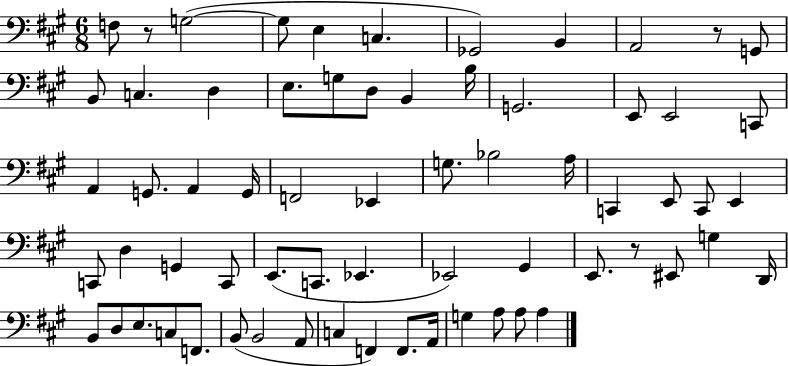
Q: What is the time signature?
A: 6/8